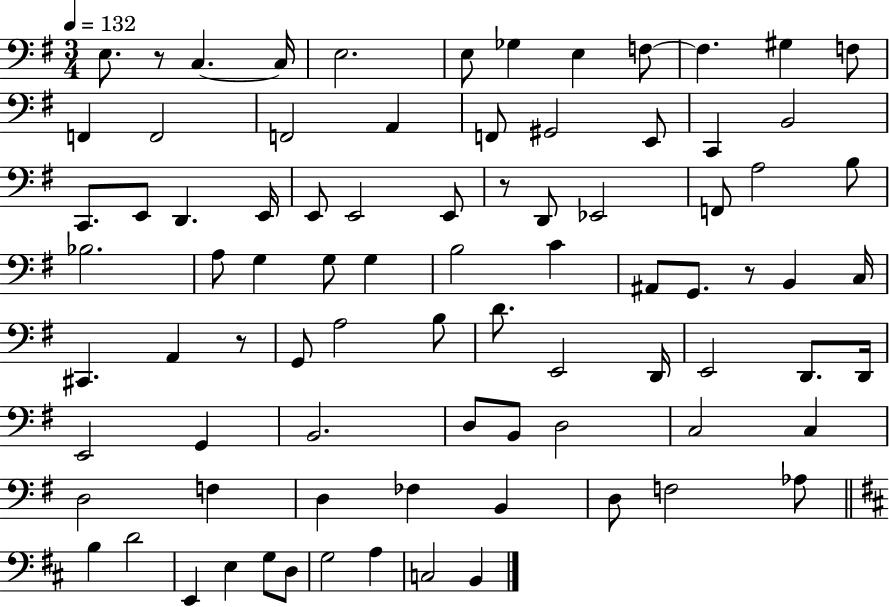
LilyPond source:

{
  \clef bass
  \numericTimeSignature
  \time 3/4
  \key g \major
  \tempo 4 = 132
  e8. r8 c4.~ c16 | e2. | e8 ges4 e4 f8~ | f4. gis4 f8 | \break f,4 f,2 | f,2 a,4 | f,8 gis,2 e,8 | c,4 b,2 | \break c,8. e,8 d,4. e,16 | e,8 e,2 e,8 | r8 d,8 ees,2 | f,8 a2 b8 | \break bes2. | a8 g4 g8 g4 | b2 c'4 | ais,8 g,8. r8 b,4 c16 | \break cis,4. a,4 r8 | g,8 a2 b8 | d'8. e,2 d,16 | e,2 d,8. d,16 | \break e,2 g,4 | b,2. | d8 b,8 d2 | c2 c4 | \break d2 f4 | d4 fes4 b,4 | d8 f2 aes8 | \bar "||" \break \key b \minor b4 d'2 | e,4 e4 g8 d8 | g2 a4 | c2 b,4 | \break \bar "|."
}